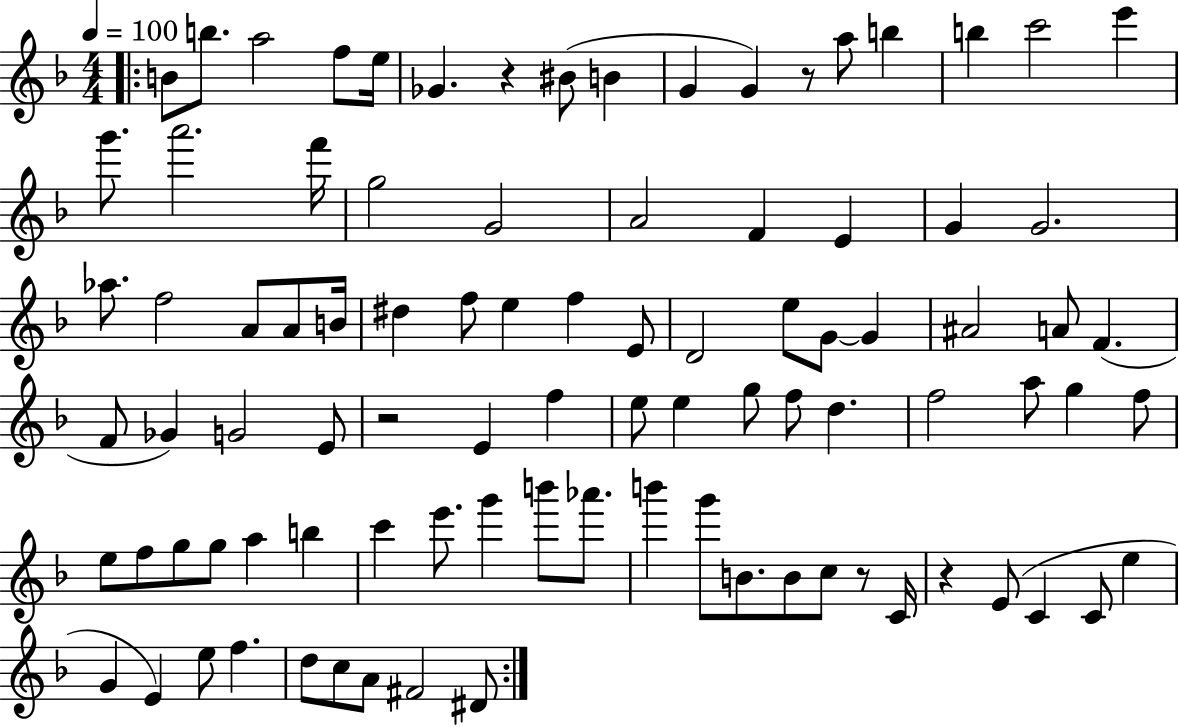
X:1
T:
M:4/4
L:1/8
Q:1/4=100
K:F
|: =B =b3/2 a4 f e/2 | _G3 z2 (^B =B2 | G2 G2) z a =b2 | =b2 c'4 e'2 |
g'3/2 a'6 f'/2 | g4 G4 | A4 F2 E2 | G2 G6 |
_a3/2 f4 =A =A =B/2 | ^d2 f e2 f2 E | D4 e G- G2 | ^A4 =A (F3 |
F _G2) =G4 E | z4 E2 f2 | e e2 g f d3 | f4 a g2 f |
e f g g a2 =b2 | c'2 e'3/2 g'2 =b' _a'3/2 | =b'2 g' =B3/2 =B c z C/2 | z2 (E C2 C e2 |
G2 E2) e f3 | d c A ^F4 ^D :|